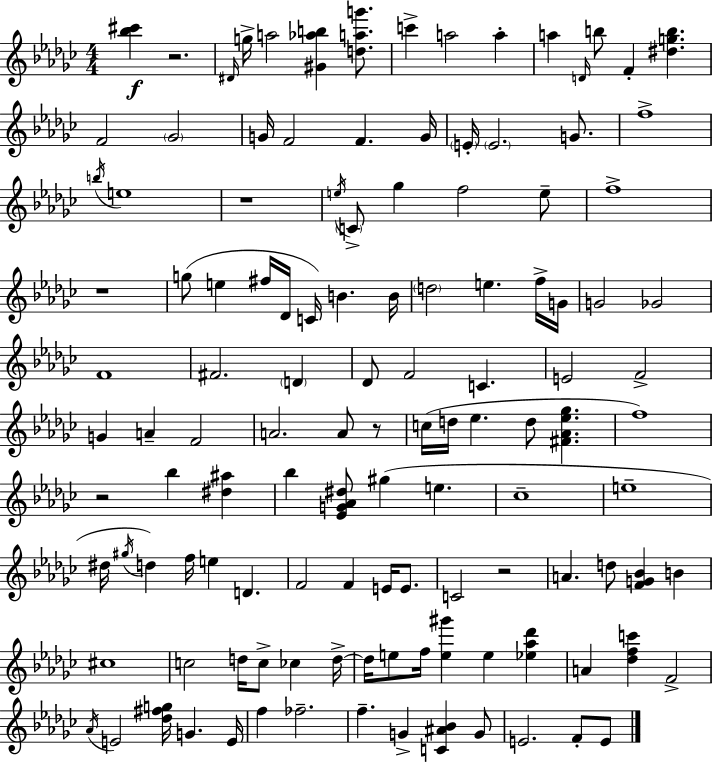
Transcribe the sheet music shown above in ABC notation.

X:1
T:
M:4/4
L:1/8
K:Ebm
!f![b^c']2 z6 | {^D/2} !accent!=g/2 =a4 [^G_a=b]2 [=d=a=g']3/2 | !accent!=c'2 =a4 .=a2 | =a2 {=D/2} =b .F2 [^d=g=b]3 |
F4 G4 | =G/2 F4 F3 =G/2 | .=E/2 =E6 =G3/2 | !accent!f8 |
{/=b/2} =e8 | z8 | {/=e/2} !accent!=C g2 f4 !tenuto!=e | !accent!f8 |
z8 | (=g =e2 ^f/2 D/2 =C/2) =B3 =B/2 | =d4 =e3 !accent!f/2 =G/2 | =G4 _G4 |
F8 | ^F6 =D2 | D F4 =C3 | =E4 !accent!F4 |
=G2 !tenuto!=A2 F4 | =A6 =A z | (=c/2 =d/2 e3 =d [^FAeg]3 | f8) |
z4 b2 [^d^a]2 | b2 [E=GA^d] (^g2 =e3 | !tenuto!c8 | !tenuto!=e8 |
^d/2 {/^g/2} =d2) f/2 =e2 =D3 | F4 F2 =E/2 =E3/2 | =C4 z4 | =A3 =d [F=GB]2 =B2 |
^c8 | =c4 =d/2 !accent!=c _c2 !accent!=d/2- | =d/2 =e f/2 [=e^g']2 =e2 [_ea_d']2 | =A2 [df=c']2 !accent!F4 |
{/A/2} =E4 [d^f=g]/2 =G3 =E/2 | f2 !tenuto!_f6 | !tenuto!f3 !accent!=G2 [=C^AB]2 =G | =E6 .F =E |]